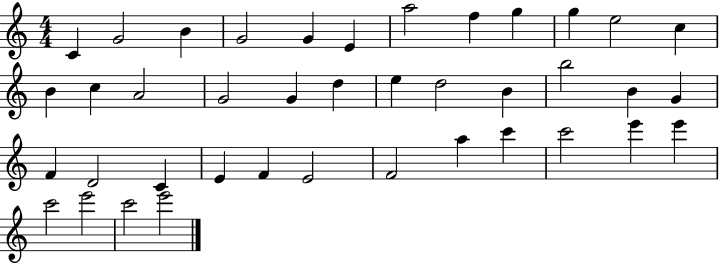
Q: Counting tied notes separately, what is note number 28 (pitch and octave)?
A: E4